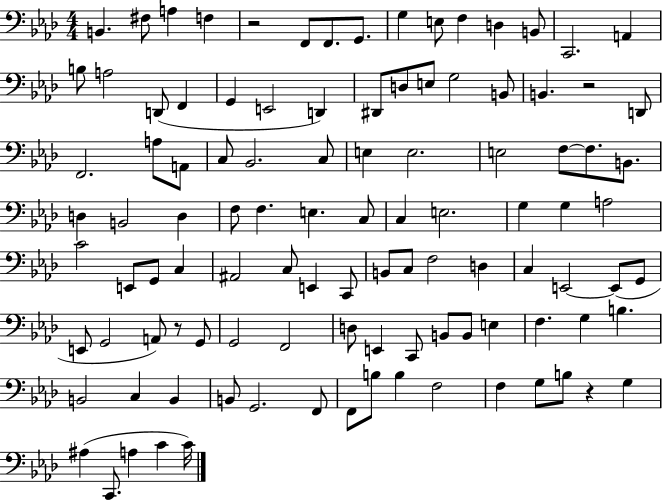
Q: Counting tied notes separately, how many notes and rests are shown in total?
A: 106